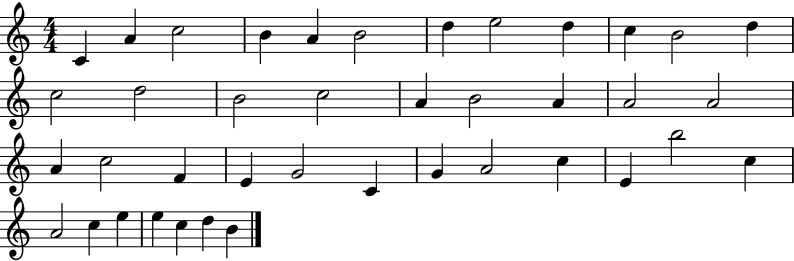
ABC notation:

X:1
T:
M:4/4
L:1/8
K:C
C2 A2 c4 | B2 A2 B4 | d2 e4 d2 | c2 B4 d2 |
c4 d4 | B4 c4 | A2 B4 A2 | A4 A4 |
A2 c4 F2 | E2 G4 C2 | G2 A4 c2 | E2 b4 c2 |
A4 c2 e2 | e2 c2 d2 B2 |]